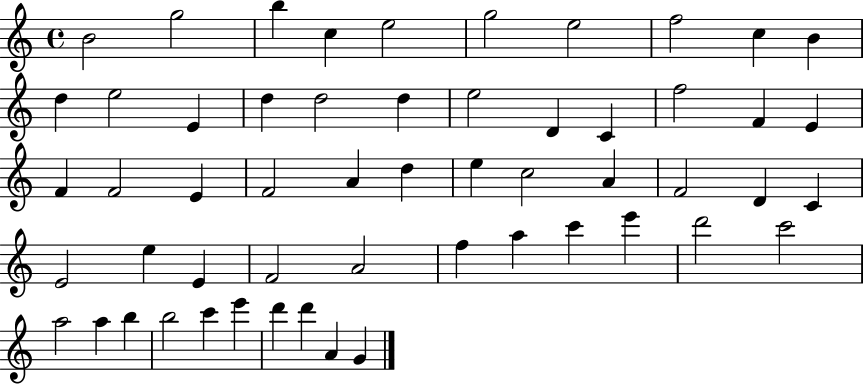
B4/h G5/h B5/q C5/q E5/h G5/h E5/h F5/h C5/q B4/q D5/q E5/h E4/q D5/q D5/h D5/q E5/h D4/q C4/q F5/h F4/q E4/q F4/q F4/h E4/q F4/h A4/q D5/q E5/q C5/h A4/q F4/h D4/q C4/q E4/h E5/q E4/q F4/h A4/h F5/q A5/q C6/q E6/q D6/h C6/h A5/h A5/q B5/q B5/h C6/q E6/q D6/q D6/q A4/q G4/q